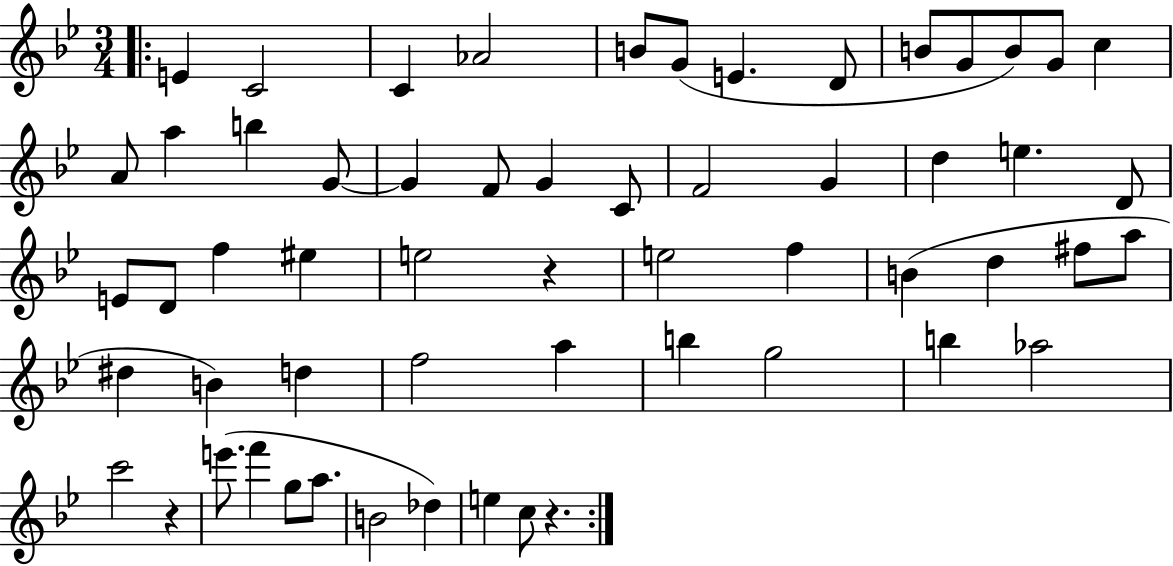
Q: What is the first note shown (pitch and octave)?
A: E4